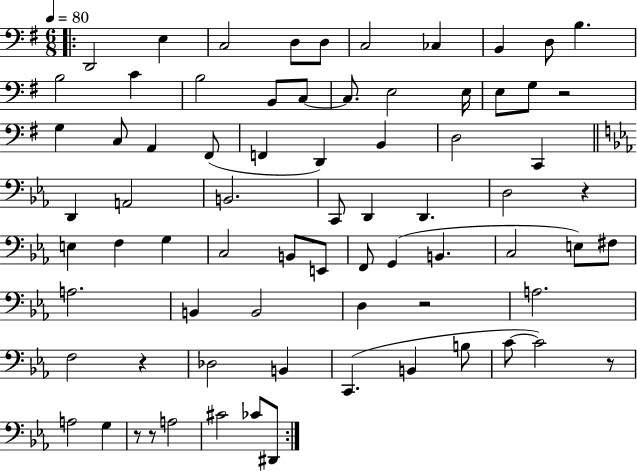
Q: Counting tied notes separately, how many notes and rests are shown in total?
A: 74